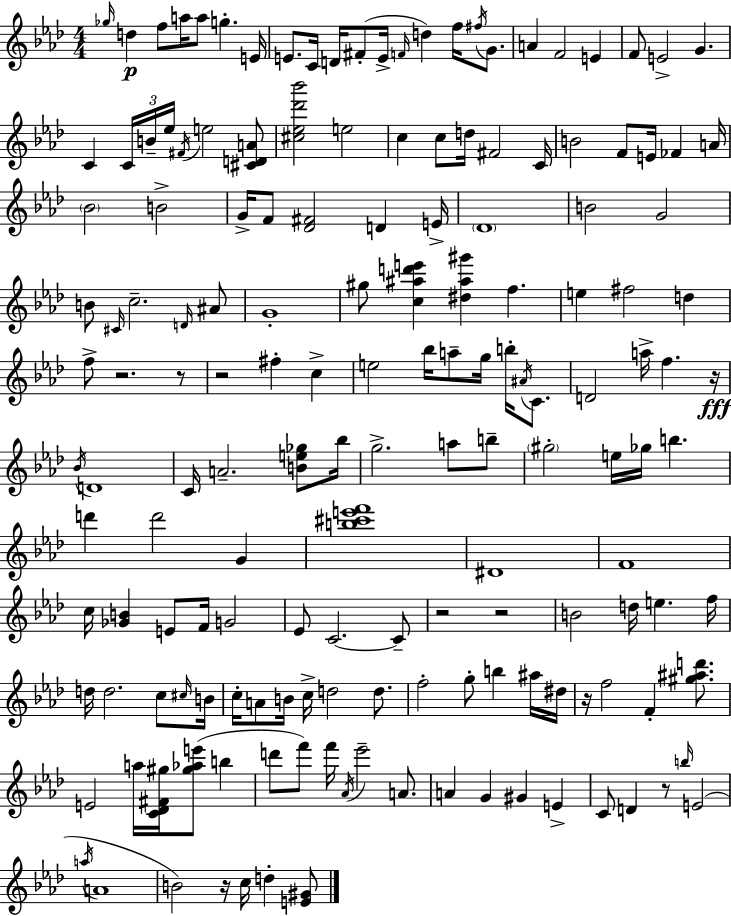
X:1
T:
M:4/4
L:1/8
K:Fm
{_g/2} !p!=d2 f =a/2 =a .=g3 =E/2 | =E3/2 C/2 =D/2 (.^F !accent!=E/2 {=F/2} =d2) =f/2 {/^f/2} G3/2 | =A2 F4 =E2 | F !accent!=E4 G3 |
C2 (3C/2 !tenuto!=B/2 e/2 {/^F/2} =e4 [^C=D=A] | [^ced'b']4 =e4 | c2 c =d/2 ^F4 C/2 | =B4 F =E/2 _F2 =A/2 |
B4 !accent!=B4 | !accent!G/2 F [D^F]4 =D2 !accent!=E/2 | D8 | =B4 G4 |
=B {^C/2} !tenuto!=c6 {=D/2} ^A | .G8 | ^g [c^a=d'=e']2 [^d^a^g']2 f3 | =e2 ^f4 =d2 |
!accent!f z6 z | z4 .^f2 !accent!c2 | =e4 b/2 !tenuto!=a g/2 .=b/2 {/^A/2} C3/2 | =D4 !accent!=a/2 f3 !fff!z/2 |
{/B/2} =D8 | C/2 !tenuto!=A6 [=B=e_g] _b/2 | !accent!g6 =a !tenuto!=b | .^g4 =e/2 _g/2 =b3 |
=d'2 =d'4 G2 | [=b^c'=e'f']8 | ^D8 | F8 |
c/2 [_G=B]2 =E F/2 =G4 | E C6- !tenuto!C | z4 z4 | =B4 =d/2 =e3 f/2 |
=d/2 =d6 c {^c/2} =B/2 | .c/2 =A =B/2 !accent!c/2 =d4 =d3/2 | .f4 .g =b2 ^a/2 ^d/2 | z/2 f4 .F2 [^g^a=d']3/2 |
=E4 =a/2 [CD^F^g]/2 ([^g_a=e'] =b2 | =d' f') f'/2 {/A/2} !tenuto!e'4 =A3/2 | =A2 G2 ^G2 !accent!=E2 | C =D2 z {=b/2} (=E4 |
{/=a/2} =A8 | =B4) z/2 c/2 .=d2 [=E^G] |]